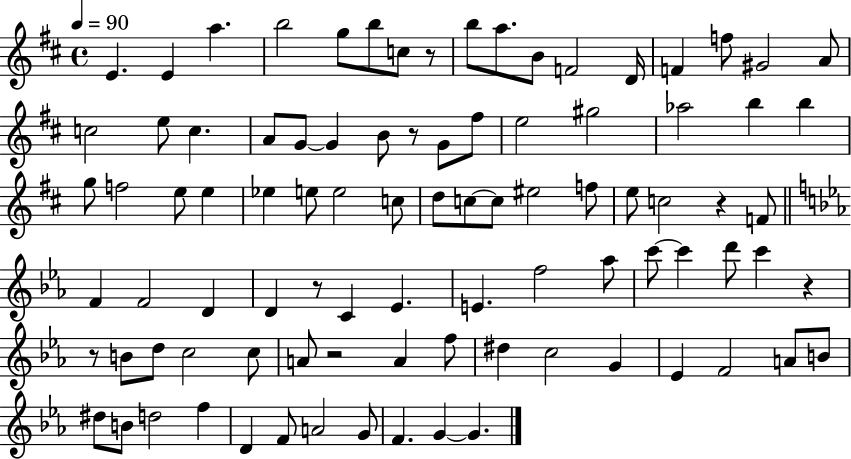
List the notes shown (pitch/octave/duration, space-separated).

E4/q. E4/q A5/q. B5/h G5/e B5/e C5/e R/e B5/e A5/e. B4/e F4/h D4/s F4/q F5/e G#4/h A4/e C5/h E5/e C5/q. A4/e G4/e G4/q B4/e R/e G4/e F#5/e E5/h G#5/h Ab5/h B5/q B5/q G5/e F5/h E5/e E5/q Eb5/q E5/e E5/h C5/e D5/e C5/e C5/e E#5/h F5/e E5/e C5/h R/q F4/e F4/q F4/h D4/q D4/q R/e C4/q Eb4/q. E4/q. F5/h Ab5/e C6/e C6/q D6/e C6/q R/q R/e B4/e D5/e C5/h C5/e A4/e R/h A4/q F5/e D#5/q C5/h G4/q Eb4/q F4/h A4/e B4/e D#5/e B4/e D5/h F5/q D4/q F4/e A4/h G4/e F4/q. G4/q G4/q.